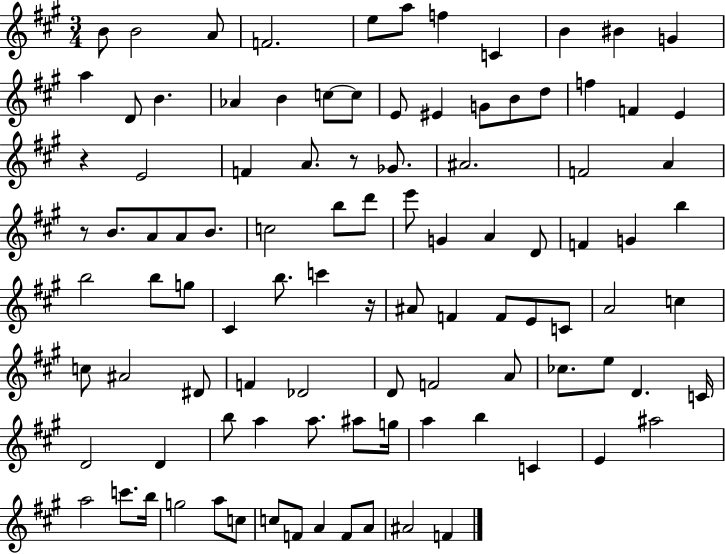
B4/e B4/h A4/e F4/h. E5/e A5/e F5/q C4/q B4/q B#4/q G4/q A5/q D4/e B4/q. Ab4/q B4/q C5/e C5/e E4/e E#4/q G4/e B4/e D5/e F5/q F4/q E4/q R/q E4/h F4/q A4/e. R/e Gb4/e. A#4/h. F4/h A4/q R/e B4/e. A4/e A4/e B4/e. C5/h B5/e D6/e E6/e G4/q A4/q D4/e F4/q G4/q B5/q B5/h B5/e G5/e C#4/q B5/e. C6/q R/s A#4/e F4/q F4/e E4/e C4/e A4/h C5/q C5/e A#4/h D#4/e F4/q Db4/h D4/e F4/h A4/e Cb5/e. E5/e D4/q. C4/s D4/h D4/q B5/e A5/q A5/e. A#5/e G5/s A5/q B5/q C4/q E4/q A#5/h A5/h C6/e. B5/s G5/h A5/e C5/e C5/e F4/e A4/q F4/e A4/e A#4/h F4/q